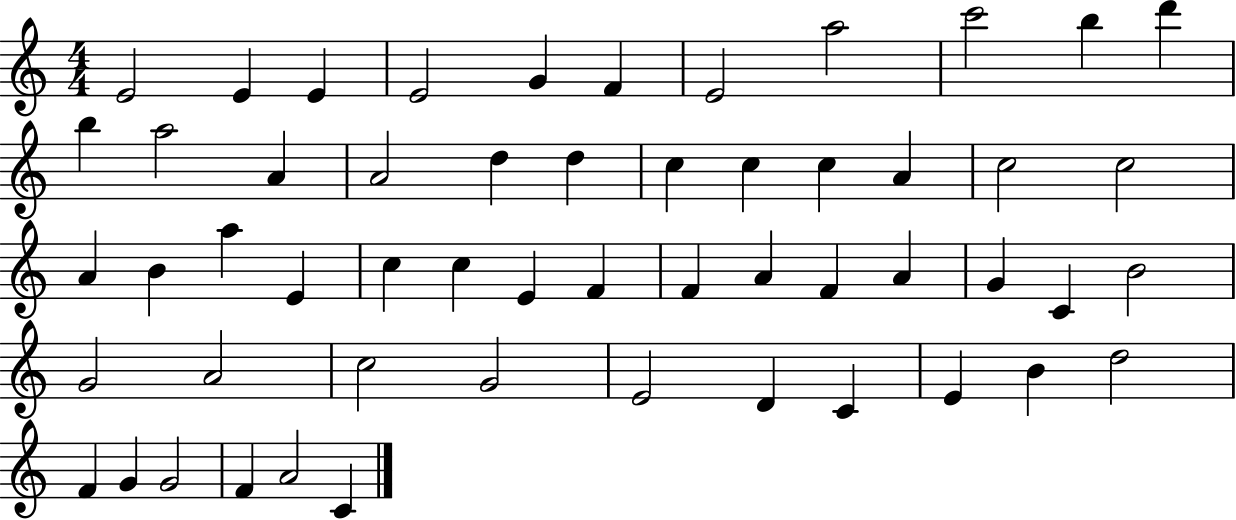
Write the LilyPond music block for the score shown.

{
  \clef treble
  \numericTimeSignature
  \time 4/4
  \key c \major
  e'2 e'4 e'4 | e'2 g'4 f'4 | e'2 a''2 | c'''2 b''4 d'''4 | \break b''4 a''2 a'4 | a'2 d''4 d''4 | c''4 c''4 c''4 a'4 | c''2 c''2 | \break a'4 b'4 a''4 e'4 | c''4 c''4 e'4 f'4 | f'4 a'4 f'4 a'4 | g'4 c'4 b'2 | \break g'2 a'2 | c''2 g'2 | e'2 d'4 c'4 | e'4 b'4 d''2 | \break f'4 g'4 g'2 | f'4 a'2 c'4 | \bar "|."
}